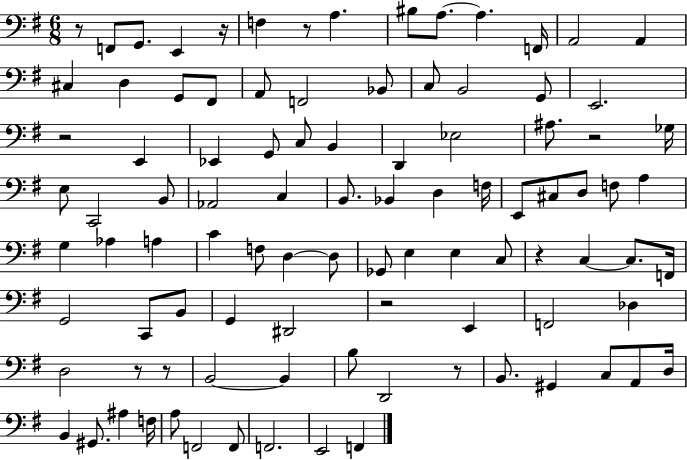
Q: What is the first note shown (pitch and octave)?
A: F2